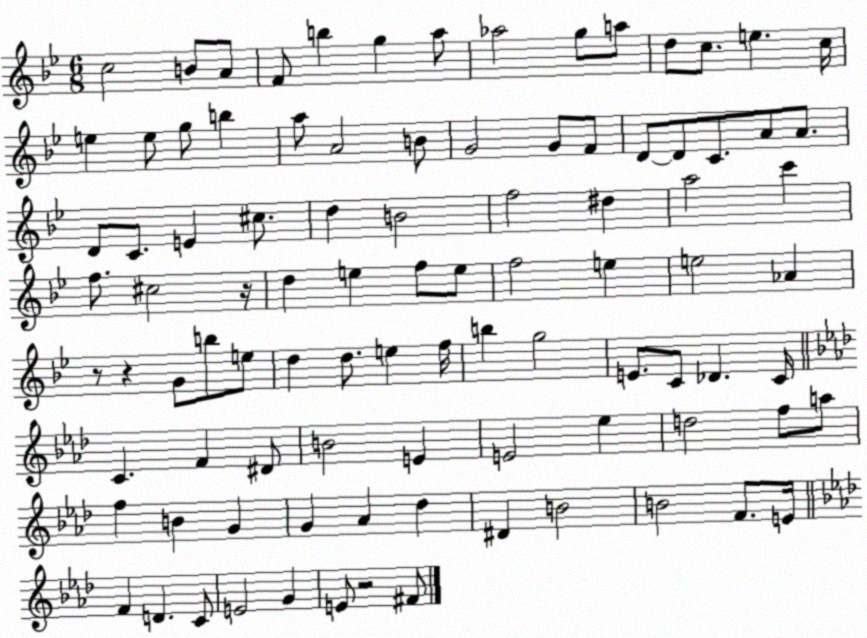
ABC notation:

X:1
T:
M:6/8
L:1/8
K:Bb
c4 =B A | F =b2 g2 a | _a4 g =a | d c3/2 =e3 c/2 |
=e2 =e g =b2 | a A4 =B | G4 G F | D- D C3/2 A A3/2 |
D C3/2 =E2 ^c3/2 | d2 =B4 | f4 ^d2 | a4 c'2 |
f3/2 ^c4 z/2 | d2 =e2 f =e | f4 =e2 | =e4 _A2 |
z z2 G =b =e | d2 d3/2 =e2 f/2 | =b2 g4 | =E3/2 C _D3 C/2 ||
K:Fm
C3 F2 ^D | =B4 =E2 | =E4 _e2 | =d4 f =a |
f2 =B2 G2 | G2 A2 d2 | ^D2 =B4 | =B4 F3/2 =E/2 ||
K:Ab
F2 =D3 C | =E4 G2 | =E z4 ^F |]